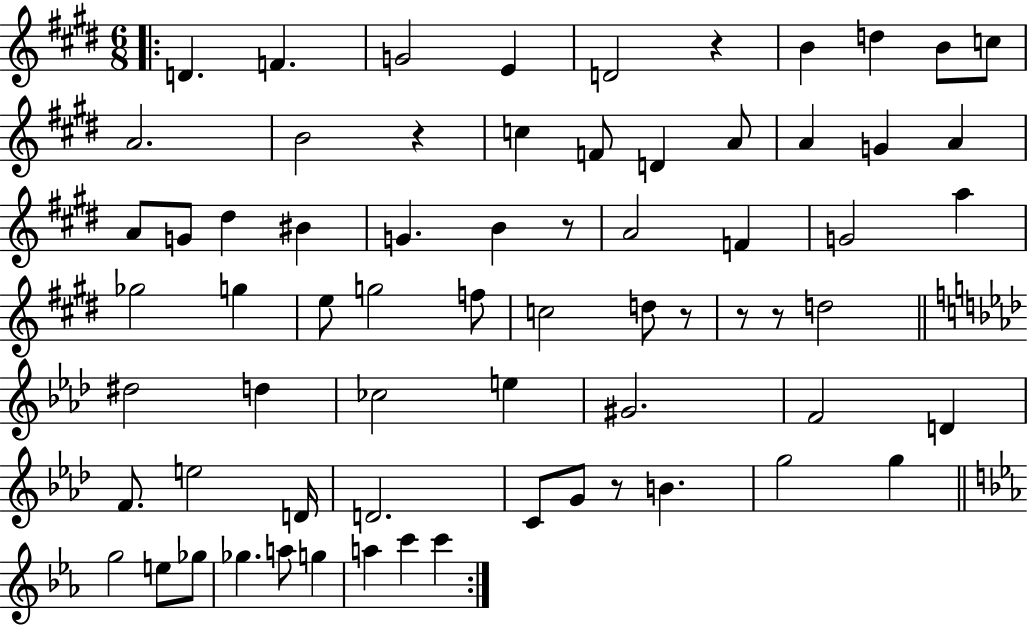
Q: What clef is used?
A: treble